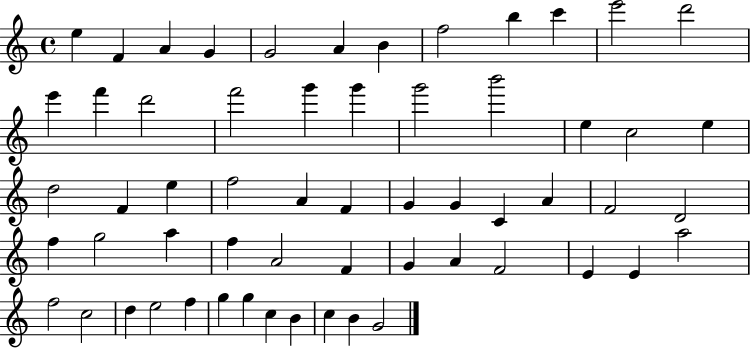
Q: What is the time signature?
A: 4/4